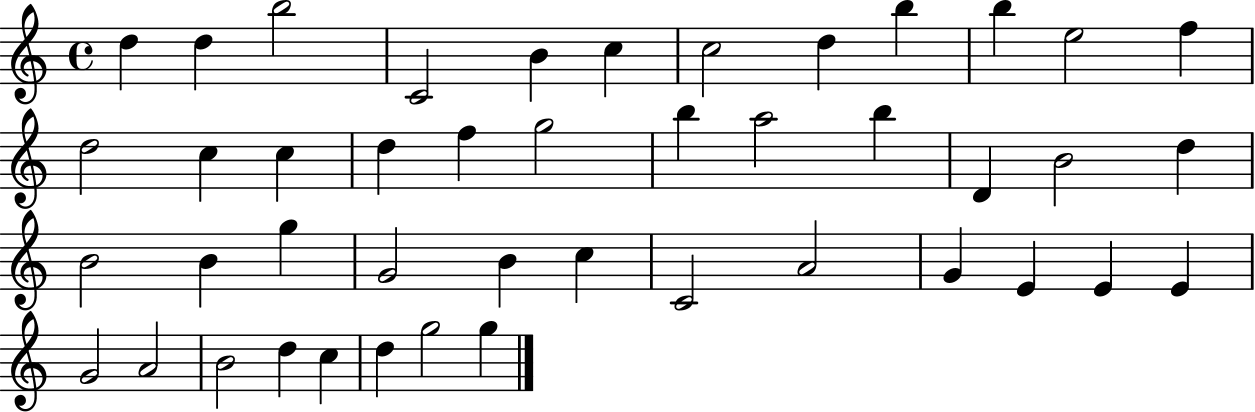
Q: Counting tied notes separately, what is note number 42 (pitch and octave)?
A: D5